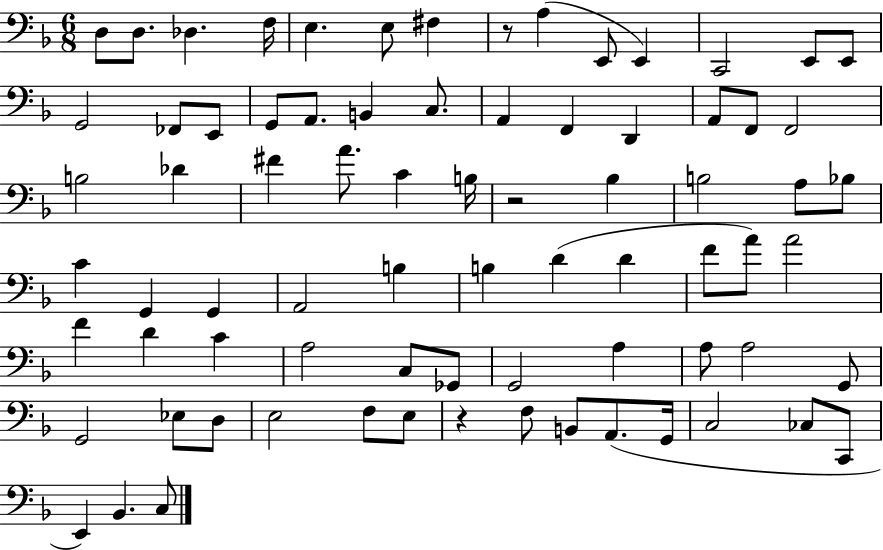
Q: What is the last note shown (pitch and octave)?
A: C3